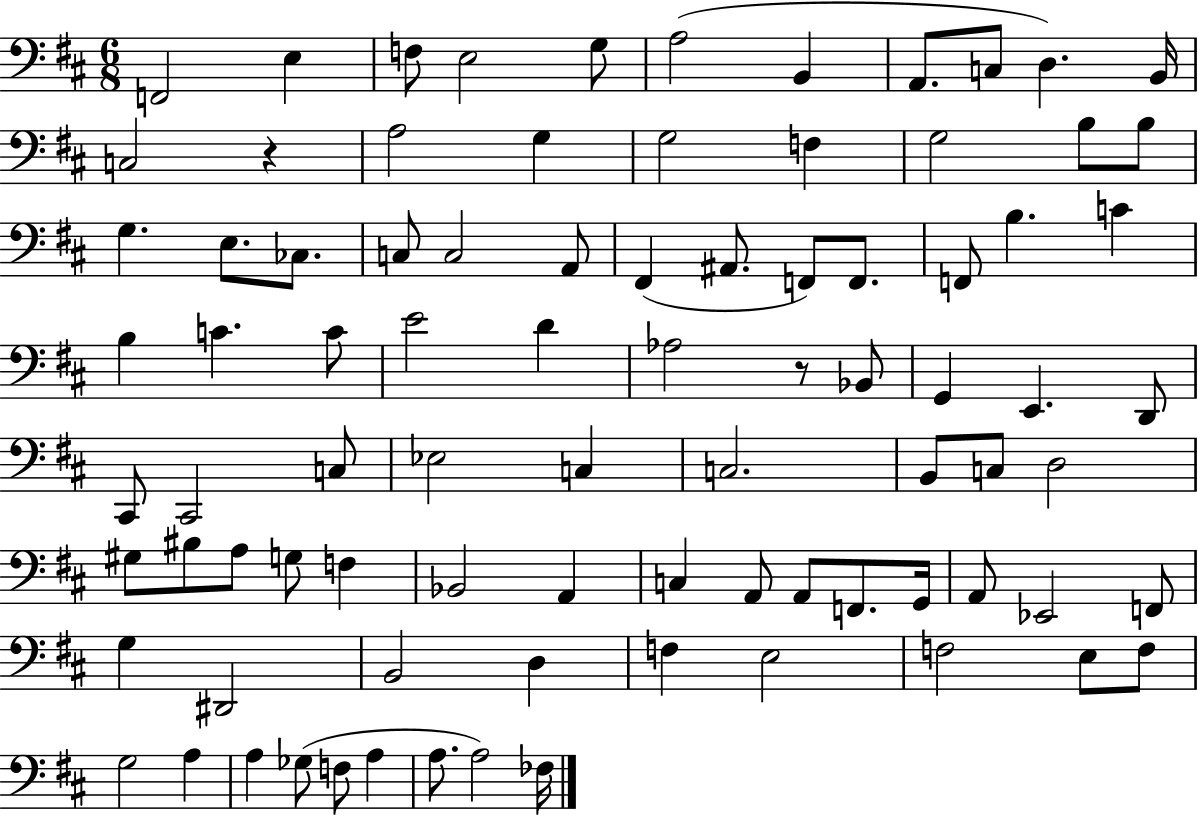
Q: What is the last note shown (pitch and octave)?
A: Fb3